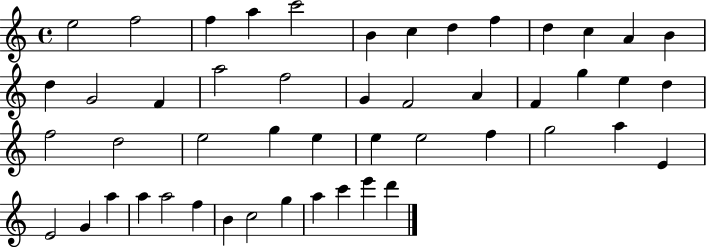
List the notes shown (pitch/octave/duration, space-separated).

E5/h F5/h F5/q A5/q C6/h B4/q C5/q D5/q F5/q D5/q C5/q A4/q B4/q D5/q G4/h F4/q A5/h F5/h G4/q F4/h A4/q F4/q G5/q E5/q D5/q F5/h D5/h E5/h G5/q E5/q E5/q E5/h F5/q G5/h A5/q E4/q E4/h G4/q A5/q A5/q A5/h F5/q B4/q C5/h G5/q A5/q C6/q E6/q D6/q